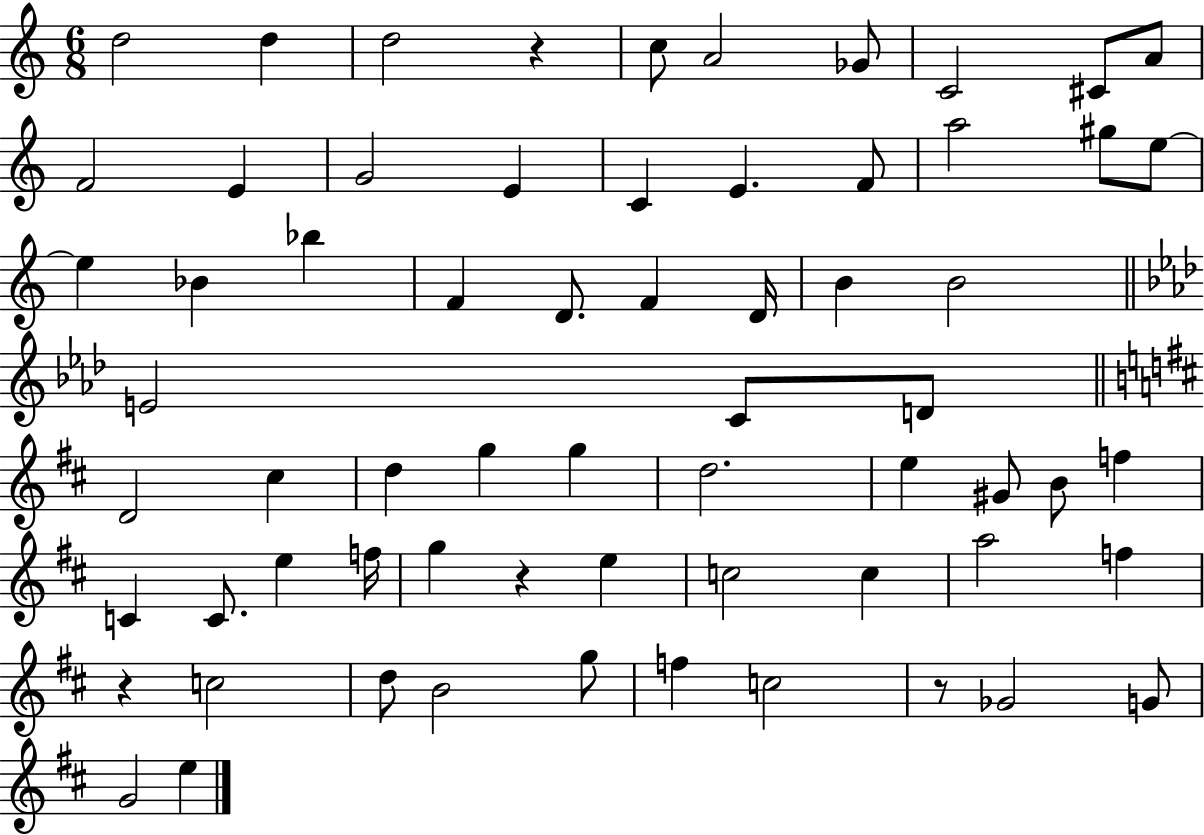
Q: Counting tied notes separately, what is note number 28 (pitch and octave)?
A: B4